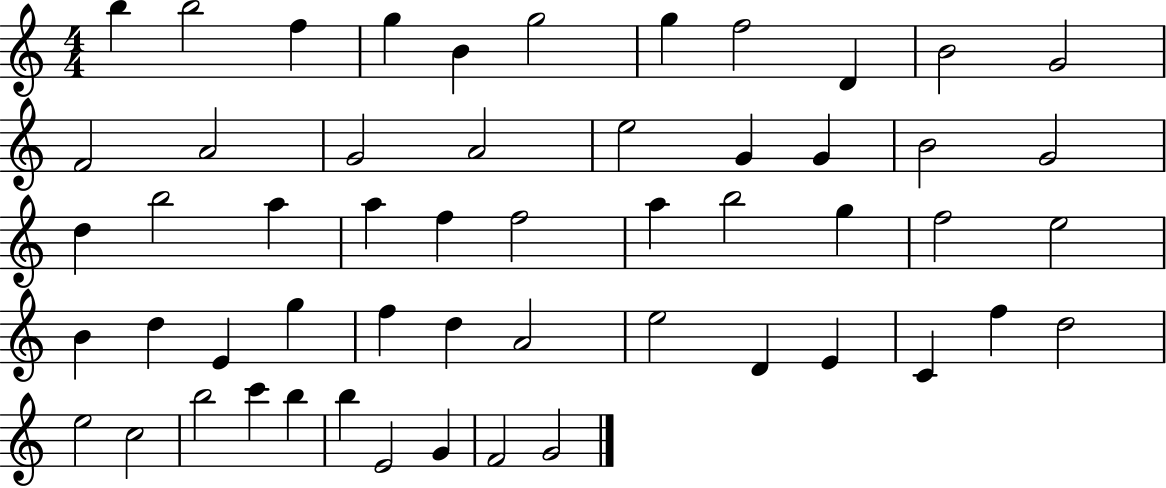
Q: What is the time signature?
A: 4/4